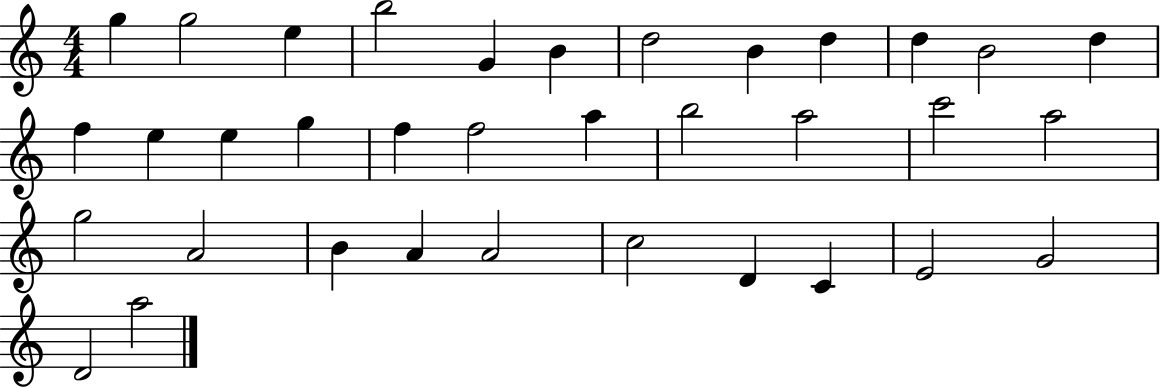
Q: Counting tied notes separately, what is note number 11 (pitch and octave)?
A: B4